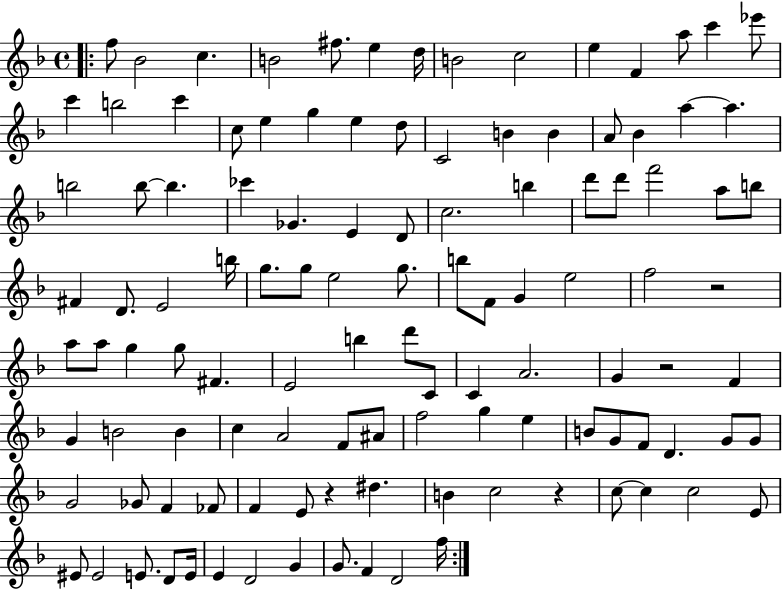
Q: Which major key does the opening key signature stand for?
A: F major